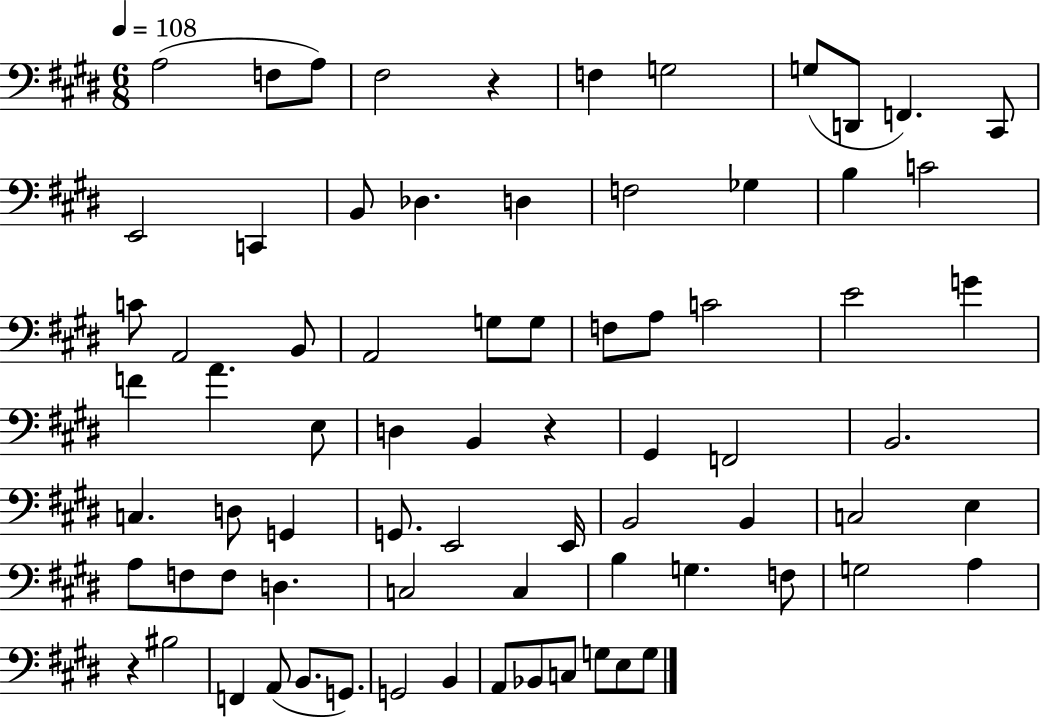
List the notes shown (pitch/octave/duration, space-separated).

A3/h F3/e A3/e F#3/h R/q F3/q G3/h G3/e D2/e F2/q. C#2/e E2/h C2/q B2/e Db3/q. D3/q F3/h Gb3/q B3/q C4/h C4/e A2/h B2/e A2/h G3/e G3/e F3/e A3/e C4/h E4/h G4/q F4/q A4/q. E3/e D3/q B2/q R/q G#2/q F2/h B2/h. C3/q. D3/e G2/q G2/e. E2/h E2/s B2/h B2/q C3/h E3/q A3/e F3/e F3/e D3/q. C3/h C3/q B3/q G3/q. F3/e G3/h A3/q R/q B#3/h F2/q A2/e B2/e. G2/e. G2/h B2/q A2/e Bb2/e C3/e G3/e E3/e G3/e